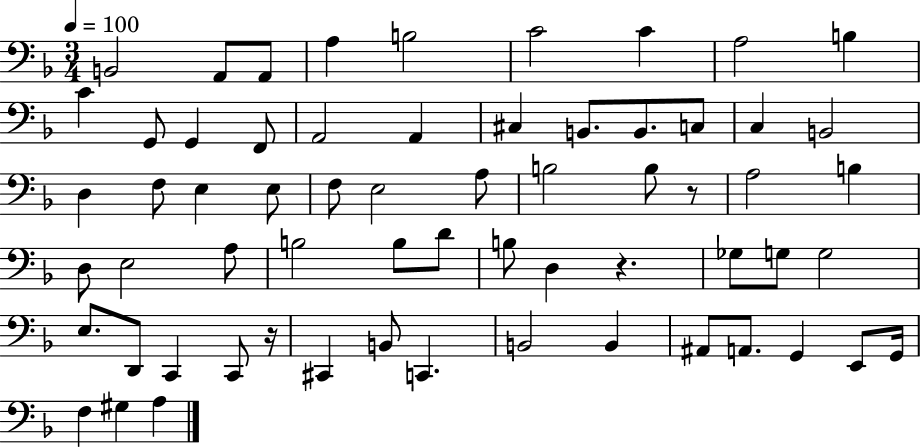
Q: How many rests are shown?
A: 3